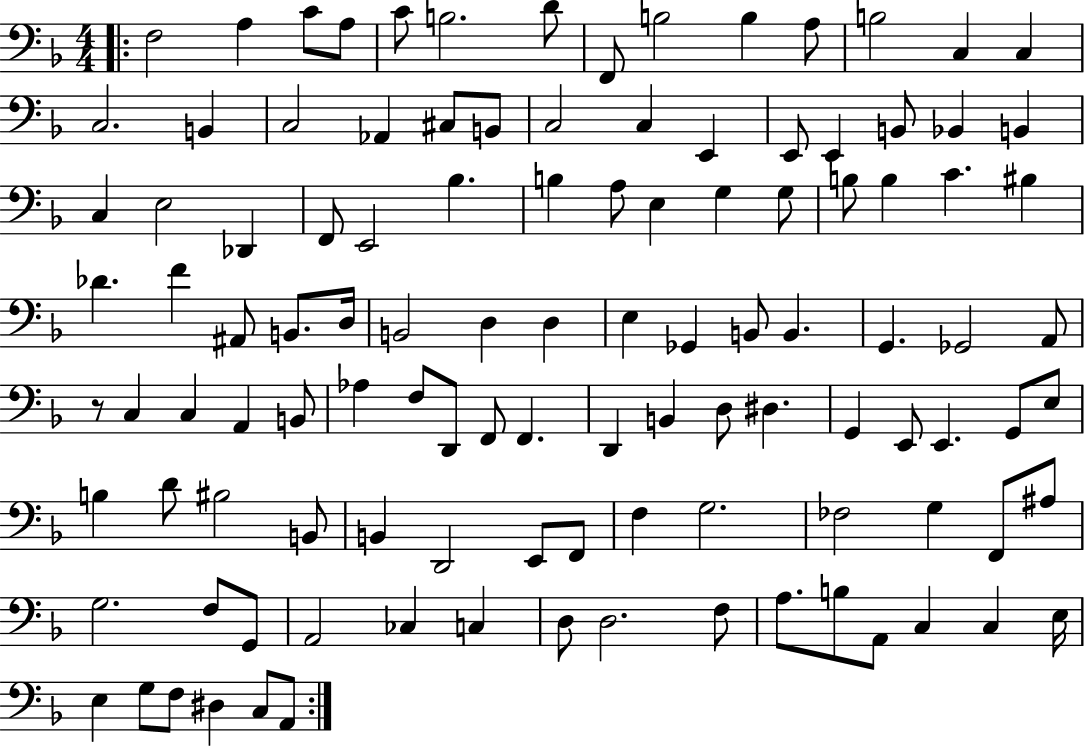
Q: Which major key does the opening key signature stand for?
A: F major